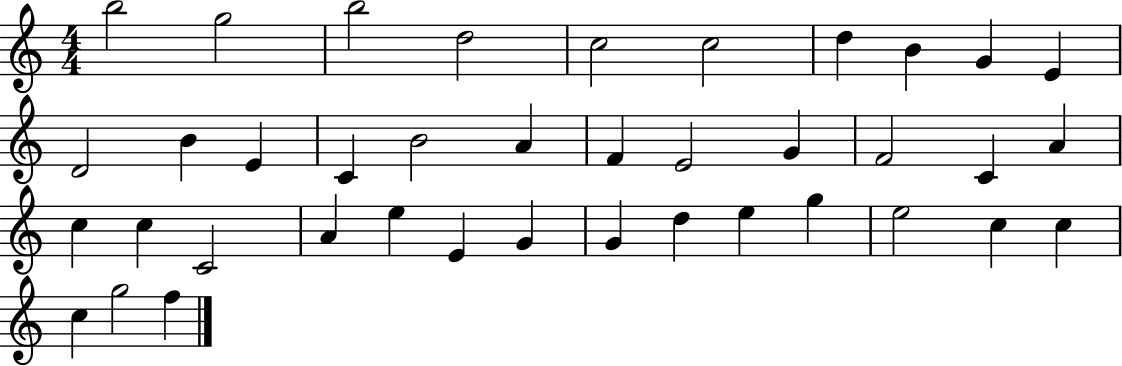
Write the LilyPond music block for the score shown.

{
  \clef treble
  \numericTimeSignature
  \time 4/4
  \key c \major
  b''2 g''2 | b''2 d''2 | c''2 c''2 | d''4 b'4 g'4 e'4 | \break d'2 b'4 e'4 | c'4 b'2 a'4 | f'4 e'2 g'4 | f'2 c'4 a'4 | \break c''4 c''4 c'2 | a'4 e''4 e'4 g'4 | g'4 d''4 e''4 g''4 | e''2 c''4 c''4 | \break c''4 g''2 f''4 | \bar "|."
}